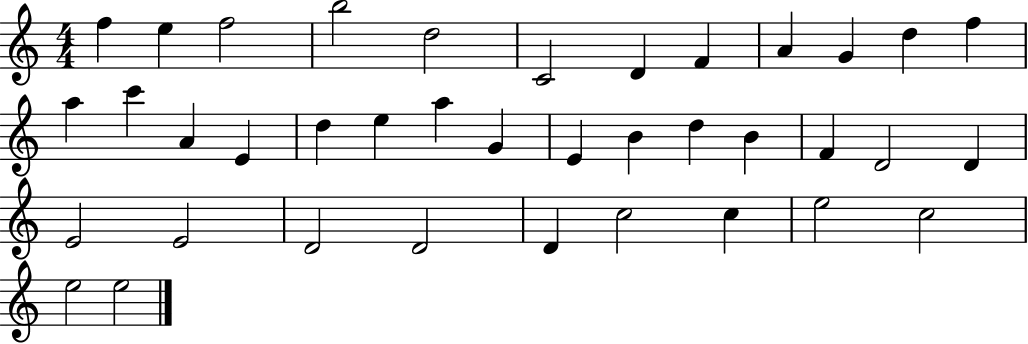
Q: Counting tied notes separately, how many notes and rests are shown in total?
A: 38